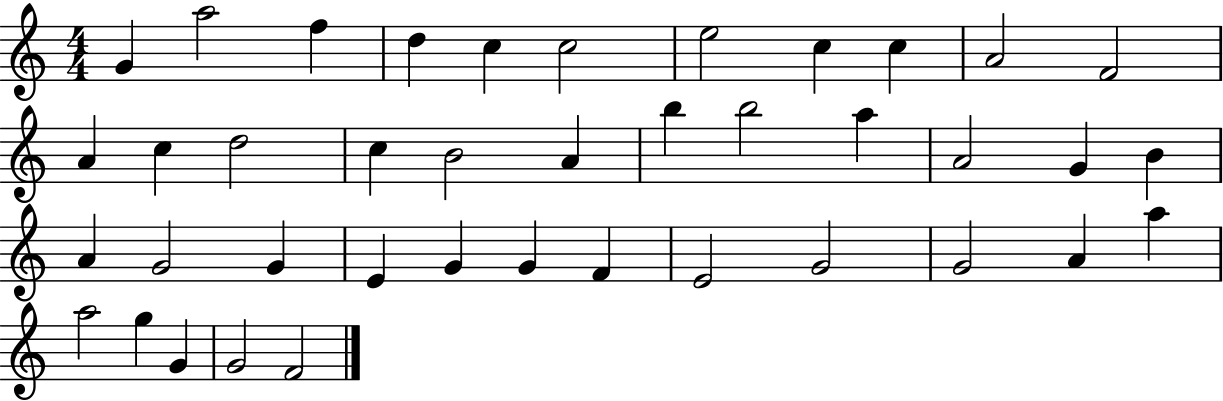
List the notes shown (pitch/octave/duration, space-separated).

G4/q A5/h F5/q D5/q C5/q C5/h E5/h C5/q C5/q A4/h F4/h A4/q C5/q D5/h C5/q B4/h A4/q B5/q B5/h A5/q A4/h G4/q B4/q A4/q G4/h G4/q E4/q G4/q G4/q F4/q E4/h G4/h G4/h A4/q A5/q A5/h G5/q G4/q G4/h F4/h